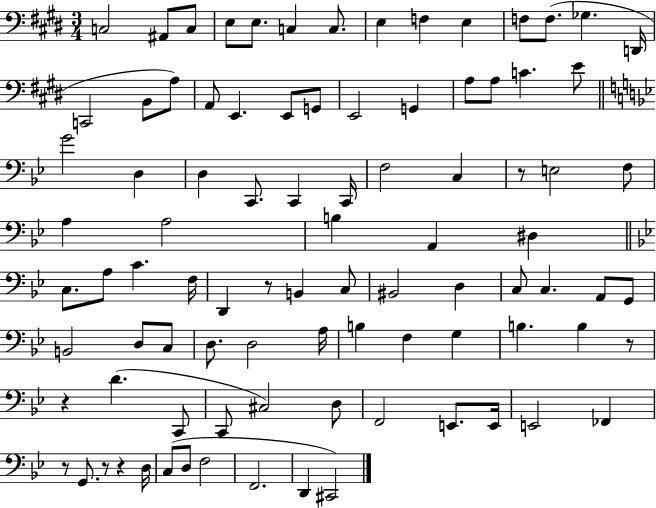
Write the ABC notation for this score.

X:1
T:
M:3/4
L:1/8
K:E clef=bass
=C,4 ^A,, =C, | E, E,3/2 =C,2 =C,3/2 | E,2 =F,2 E,2 | =F, (=F,3/2 _G,3 =D,,/2 |
=C,,4 B,, A,) | A,, E,,3 E,, =G,, | E,,4 =G,,2 | A, A, =C3 E ||
K:Bb clef=bass
G4 D,2 | D,2 C,,3/2 C,,2 C,,/2 | F,4 C,2 | z =E,4 F, |
A,2 A,4 | =B,2 A,,2 ^D,2 ||
K:Bb clef=bass
C,3/2 A, C3 F,/2 | D,,2 z =B,,2 C, | ^B,,4 D,2 | C, C,3 A,, G,, |
=B,,4 D, C, | D,3/2 D,4 A,/2 | =B,2 F,2 G,2 | =B,3 =B,2 z |
z2 (D3 C,, | C,, ^C,4) D, | F,,4 =E,,3/2 =E,,/2 | =E,,4 _F,,2 |
z G,,3/2 z z2 D,/2 | (C, D, F,4 | F,,6 | D,,2 ^C,,4) |]